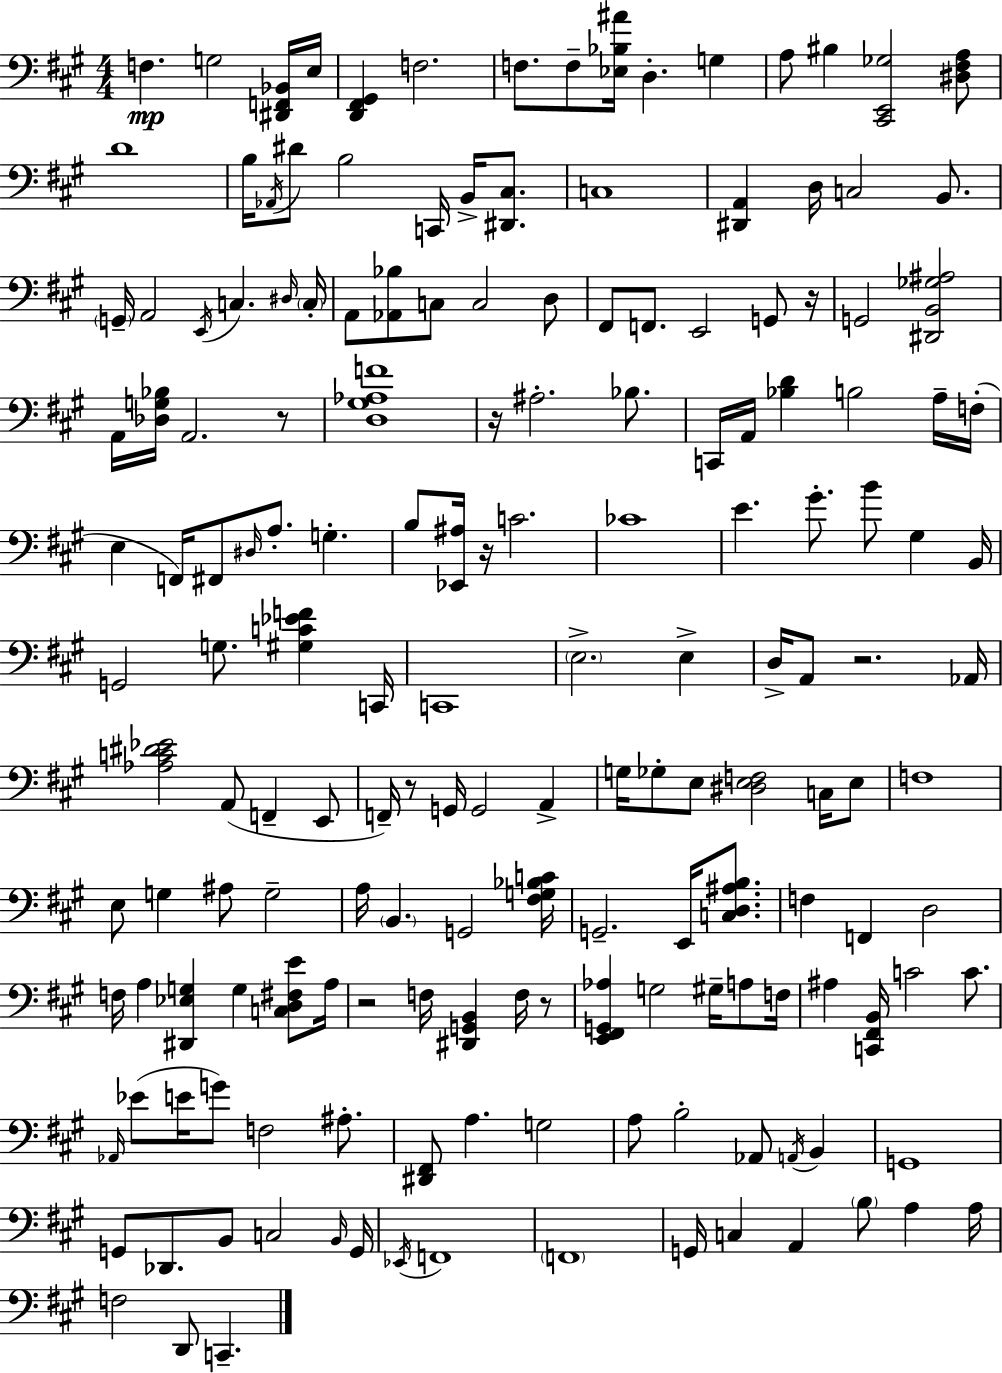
F3/q. G3/h [D#2,F2,Bb2]/s E3/s [D2,F#2,G#2]/q F3/h. F3/e. F3/e [Eb3,Bb3,A#4]/s D3/q. G3/q A3/e B#3/q [C#2,E2,Gb3]/h [D#3,F#3,A3]/e D4/w B3/s {Ab2/s} D#4/e B3/h C2/s B2/s [D#2,C#3]/e. C3/w [D#2,A2]/q D3/s C3/h B2/e. G2/s A2/h {E2/s} C3/q. {D#3/s} C3/s A2/e [Ab2,Bb3]/e C3/e C3/h D3/e F#2/e F2/e. E2/h G2/e R/s G2/h [D#2,B2,Gb3,A#3]/h A2/s [Db3,G3,Bb3]/s A2/h. R/e [D3,G#3,Ab3,F4]/w R/s A#3/h. Bb3/e. C2/s A2/s [Bb3,D4]/q B3/h A3/s F3/s E3/q F2/s F#2/e {D#3/s} A3/e. G3/q. B3/e [Eb2,A#3]/s R/s C4/h. Cb4/w E4/q. G#4/e. B4/e G#3/q B2/s G2/h G3/e. [G#3,C4,Eb4,F4]/q C2/s C2/w E3/h. E3/q D3/s A2/e R/h. Ab2/s [Ab3,C4,D#4,Eb4]/h A2/e F2/q E2/e F2/s R/e G2/s G2/h A2/q G3/s Gb3/e E3/e [D#3,E3,F3]/h C3/s E3/e F3/w E3/e G3/q A#3/e G3/h A3/s B2/q. G2/h [F#3,G3,Bb3,C4]/s G2/h. E2/s [C3,D3,A#3,B3]/e. F3/q F2/q D3/h F3/s A3/q [D#2,Eb3,G3]/q G3/q [C3,D3,F#3,E4]/e A3/s R/h F3/s [D#2,G2,B2]/q F3/s R/e [E2,F#2,G2,Ab3]/q G3/h G#3/s A3/e F3/s A#3/q [C2,F#2,B2]/s C4/h C4/e. {Ab2/s} Eb4/e E4/s G4/e F3/h A#3/e. [D#2,F#2]/e A3/q. G3/h A3/e B3/h Ab2/e {A2/s} B2/q G2/w G2/e Db2/e. B2/e C3/h {B2/s} G2/s {Eb2/s} F2/w F2/w G2/s C3/q A2/q B3/e A3/q A3/s F3/h D2/e C2/q.